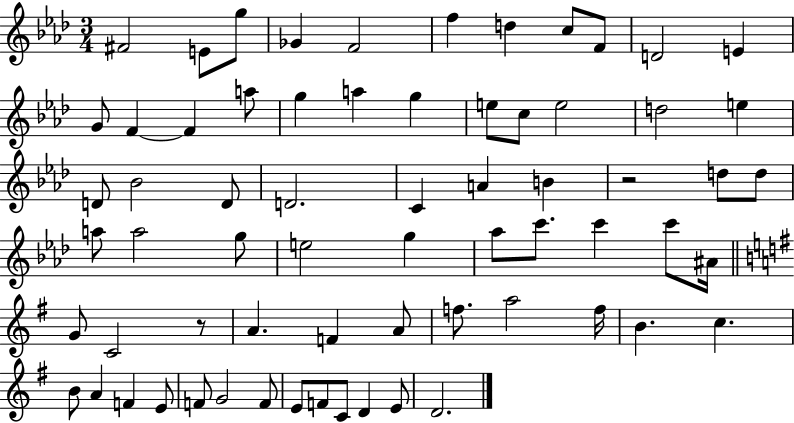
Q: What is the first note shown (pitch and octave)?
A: F#4